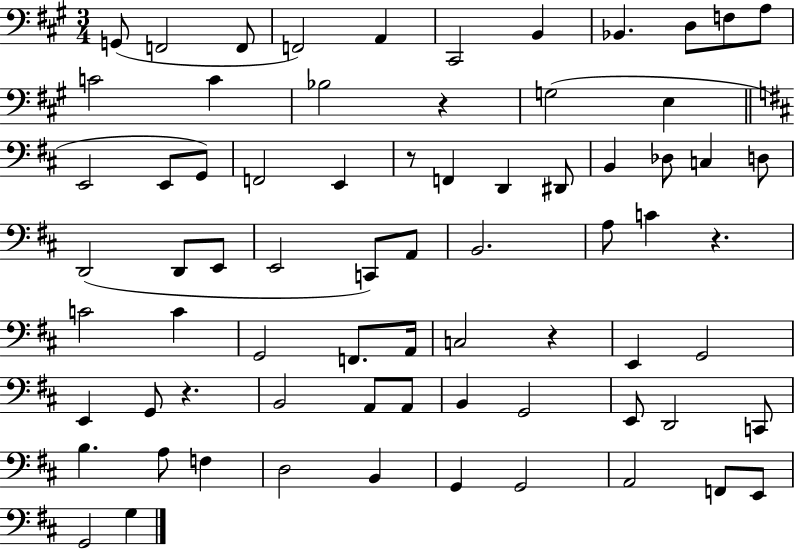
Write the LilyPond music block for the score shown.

{
  \clef bass
  \numericTimeSignature
  \time 3/4
  \key a \major
  g,8( f,2 f,8 | f,2) a,4 | cis,2 b,4 | bes,4. d8 f8 a8 | \break c'2 c'4 | bes2 r4 | g2( e4 | \bar "||" \break \key b \minor e,2 e,8 g,8) | f,2 e,4 | r8 f,4 d,4 dis,8 | b,4 des8 c4 d8 | \break d,2( d,8 e,8 | e,2 c,8) a,8 | b,2. | a8 c'4 r4. | \break c'2 c'4 | g,2 f,8. a,16 | c2 r4 | e,4 g,2 | \break e,4 g,8 r4. | b,2 a,8 a,8 | b,4 g,2 | e,8 d,2 c,8 | \break b4. a8 f4 | d2 b,4 | g,4 g,2 | a,2 f,8 e,8 | \break g,2 g4 | \bar "|."
}